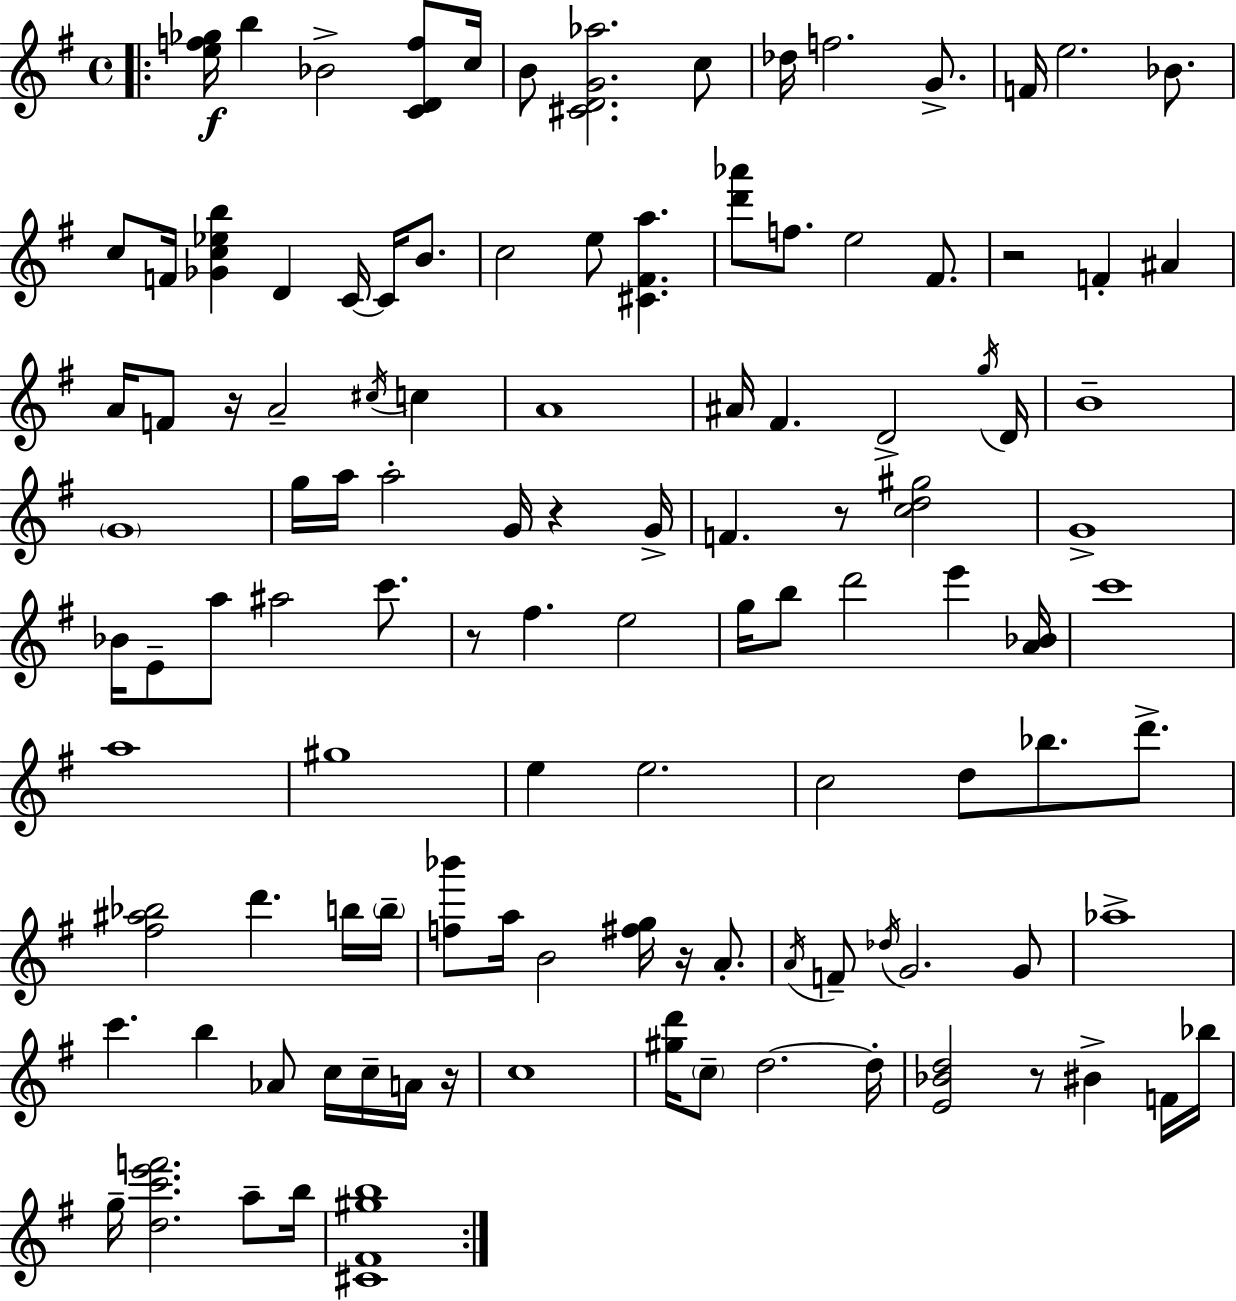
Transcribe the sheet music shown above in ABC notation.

X:1
T:
M:C
L:1/8
K:G
|: !f![e=f_g]/2 b2 !accent!_B4 [CD=f] c/2 | B [^CDG_a]6 =c | _d/2 =f6 !accent!G3/2 | =F/2 e6 _B3/2 |
c =F/2 [_Gc_eb]2 D2 C/2- C/2 B3/2 | c4 e [^CFa]3 | [d'_a'] =f3/2 e4 ^F3/2 | z4 .=F2 ^A2 |
A/2 =F z/2 !tenuto!A4 {/^c/2} =c2 | A8 | ^A/2 F3 !accent!D4 {/g/2} D/2 | !tenuto!B8 |
G8 | g/2 a/2 .a4 G/2 z2 !accent!G/2 | =F3 z [cd^g]4 | !accent!G8 |
_B/2 !tenuto!E a ^a4 c'3/2 | z f3 e4 | g/2 b d'4 e'2 [A_B]/2 | c'8 |
a8 | ^g8 | e2 e6 | c4 d _b3/2 !accent!d'3/2 |
[f^a_b]4 d'3 =b/2 !tenuto!=b/2 | [=f_b'] a/2 =B4 [^fg]/2 z/2 .A3/2 | {/A/2} !tenuto!=F {/_d/2} G6 G | !accent!_a8 |
c'3 b2 _A c/2 !tenuto!c/2 =A/2 z/2 | c8 | [^gd']/2 !tenuto!c d6- .d/2 | [E_Bd]4 z !accent!^B2 =F/2 _b/2 |
!tenuto!g/2 [dc'e'=f']6 !tenuto!a b/2 | [^CF^gb]8 :|